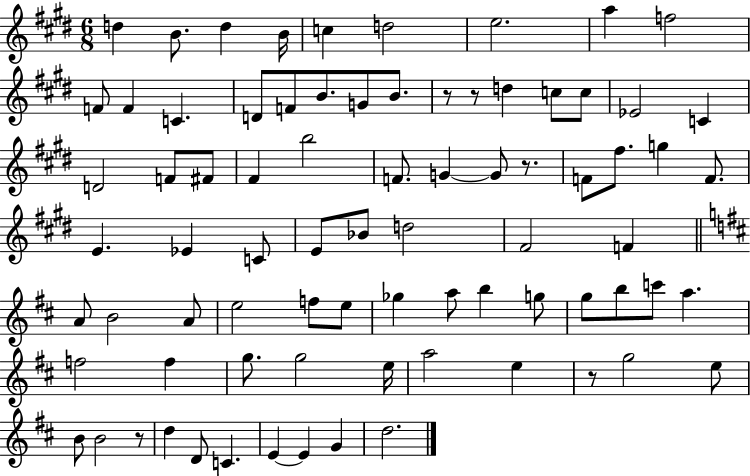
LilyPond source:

{
  \clef treble
  \numericTimeSignature
  \time 6/8
  \key e \major
  d''4 b'8. d''4 b'16 | c''4 d''2 | e''2. | a''4 f''2 | \break f'8 f'4 c'4. | d'8 f'8 b'8. g'8 b'8. | r8 r8 d''4 c''8 c''8 | ees'2 c'4 | \break d'2 f'8 fis'8 | fis'4 b''2 | f'8. g'4~ g'8 r8. | f'8 fis''8. g''4 f'8. | \break e'4. ees'4 c'8 | e'8 bes'8 d''2 | fis'2 f'4 | \bar "||" \break \key d \major a'8 b'2 a'8 | e''2 f''8 e''8 | ges''4 a''8 b''4 g''8 | g''8 b''8 c'''8 a''4. | \break f''2 f''4 | g''8. g''2 e''16 | a''2 e''4 | r8 g''2 e''8 | \break b'8 b'2 r8 | d''4 d'8 c'4. | e'4~ e'4 g'4 | d''2. | \break \bar "|."
}